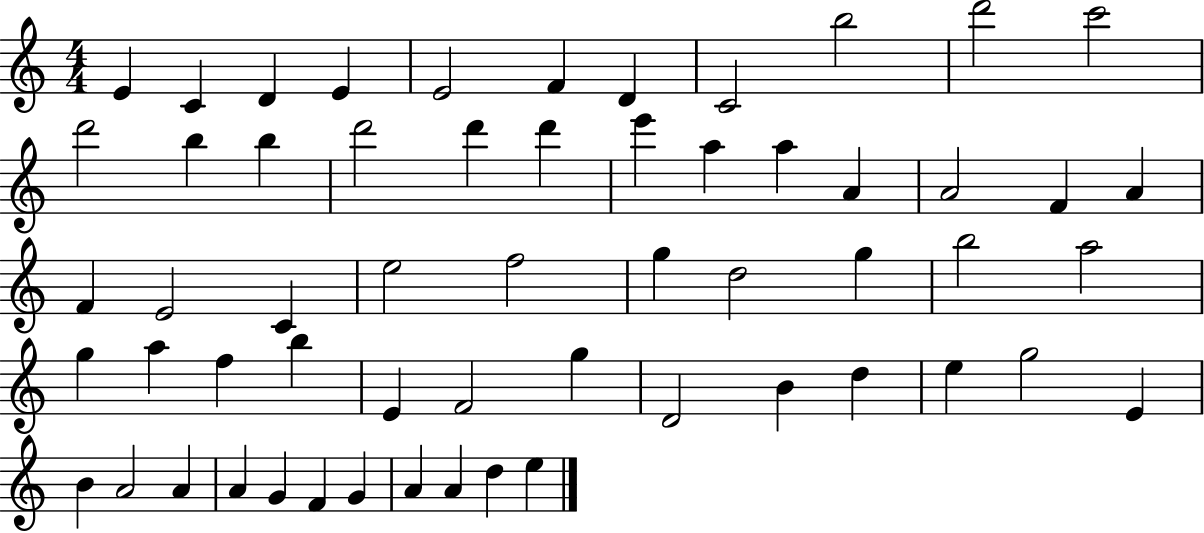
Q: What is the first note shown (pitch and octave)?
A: E4